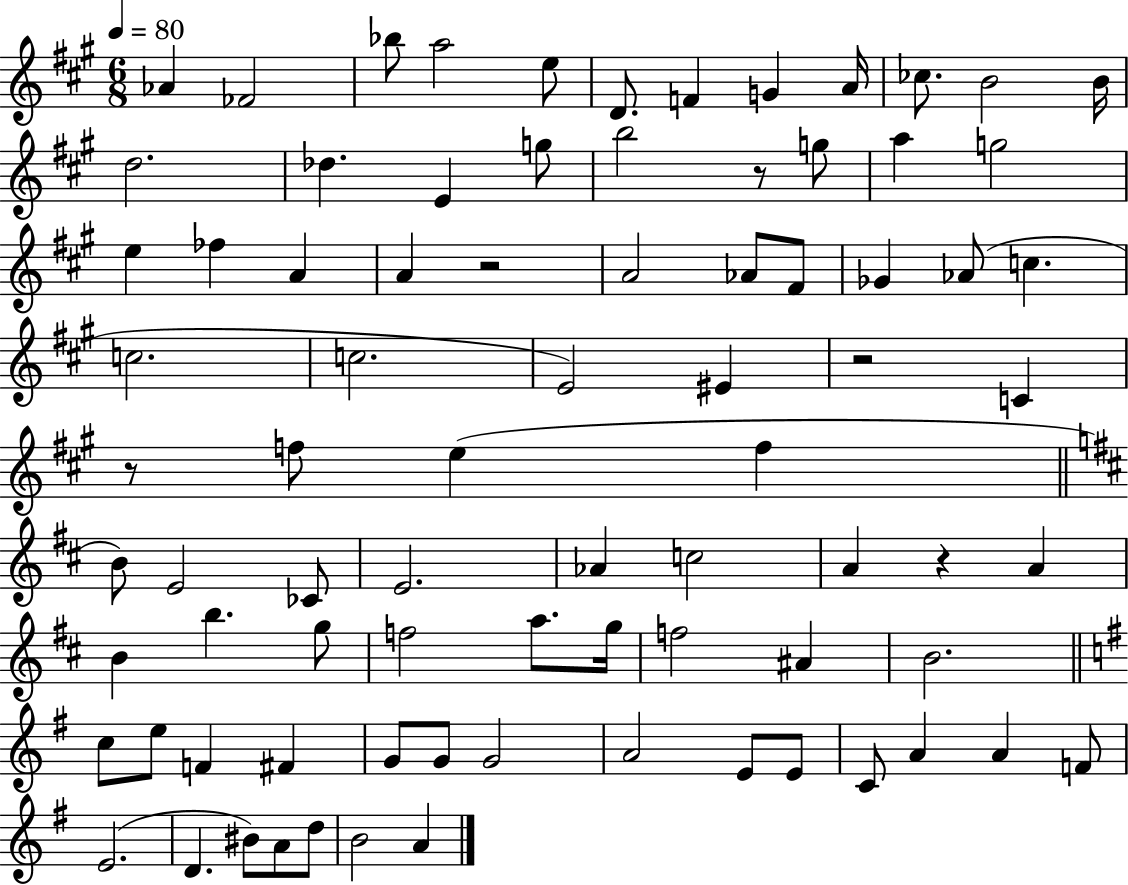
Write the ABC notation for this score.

X:1
T:
M:6/8
L:1/8
Q:1/4=80
K:A
_A2 _F4 | _b a4 e | D3/2 =F2 =G2 A/2 | _c3/2 B4 B/2 |
d6 | _d3 E2 =g | b4 z =g | a2 =g4 |
e2 _f2 A2 | A2 z4 | A4 _A F | _G2 (_A =c3 |
=c6 | =c6 | E4) ^E2 | z4 =C2 |
z =f (e2 =f2 ||
K:Bm
B) E4 _C | E6 | _A2 =c4 | A2 z2 A2 |
B2 b3 g | =f4 a3/2 g/2 | =f4 ^A2 | B6 ||
K:Em
c e =F2 ^F2 | G G G4 | A4 E E | C A2 A2 =F |
(E6 | D3 ^B) A d | B4 A2 |]